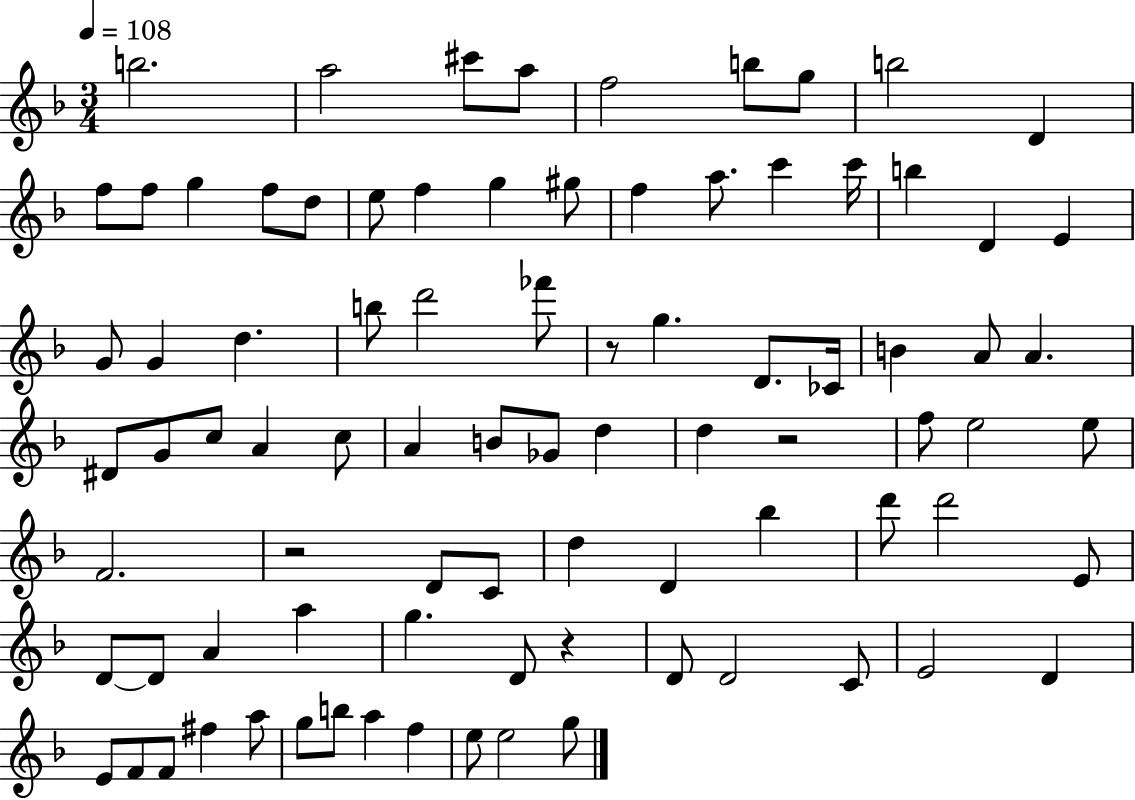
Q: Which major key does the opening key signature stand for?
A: F major